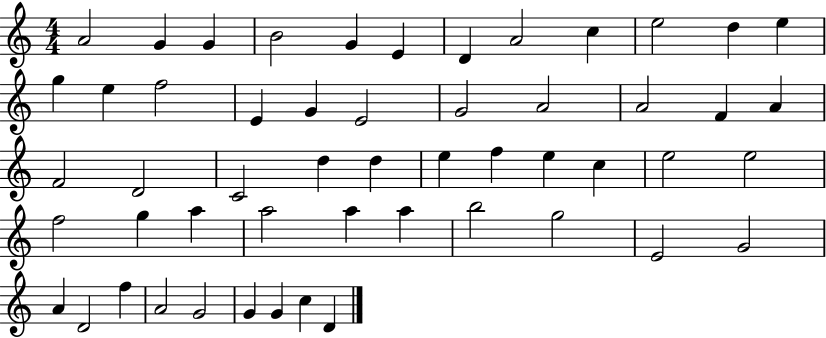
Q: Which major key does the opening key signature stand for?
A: C major